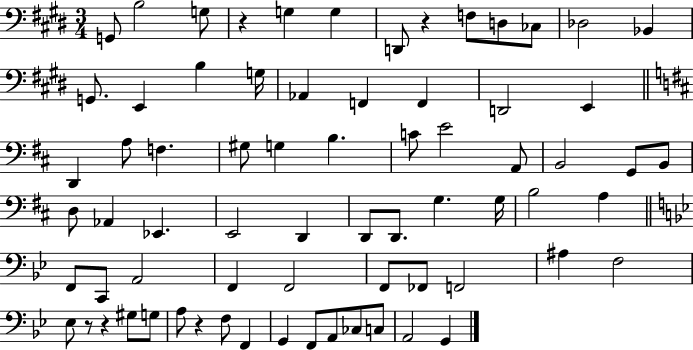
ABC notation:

X:1
T:
M:3/4
L:1/8
K:E clef=bass
=G,, B,4 =G, | z2 =G,2 =G,2 | =D,, z2 =F, =D, _C, | _D,4 _B,,2 |
=G,,3/2 E,,2 B,2 =G,/2 | _A,,2 =F,,2 =F,,2 | =D,,4 E,,2 ||
K:D clef=bass
D,,2 A, =F,3 | ^G, =G,2 B,3 | =C E4 A,, | B,,4 G,, B,, |
D, _A,,2 _E,,3 | E,,4 D,,2 | D,, D,,3/2 G,3 G,/2 | B,4 A,2 ||
K:Gm clef=bass
F,, C,, A,,4 | F,,2 F,,4 | F,, _F,, =F,,4 | ^A,2 F,4 |
E, z z2 ^G, =G, | A, z2 F, F,,2 | G,,2 F,, A,, _C, =C, | A,,4 G,,2 |]